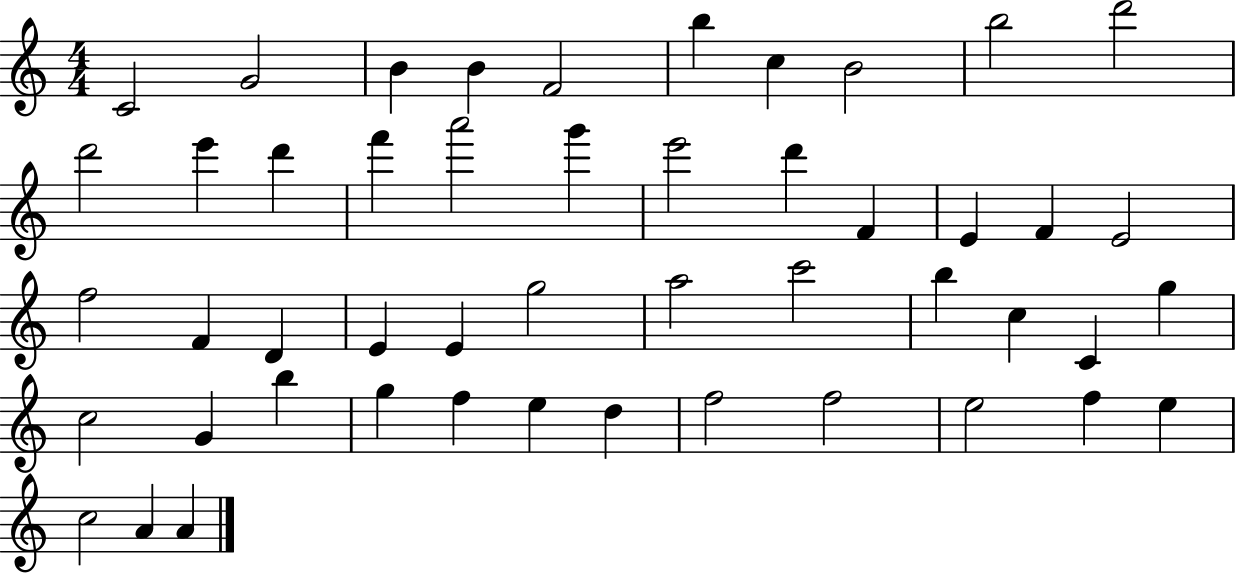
C4/h G4/h B4/q B4/q F4/h B5/q C5/q B4/h B5/h D6/h D6/h E6/q D6/q F6/q A6/h G6/q E6/h D6/q F4/q E4/q F4/q E4/h F5/h F4/q D4/q E4/q E4/q G5/h A5/h C6/h B5/q C5/q C4/q G5/q C5/h G4/q B5/q G5/q F5/q E5/q D5/q F5/h F5/h E5/h F5/q E5/q C5/h A4/q A4/q